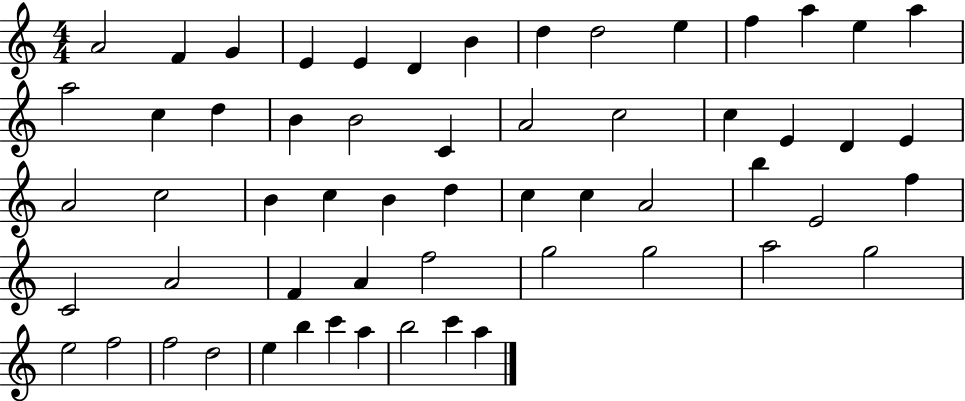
X:1
T:
M:4/4
L:1/8
K:C
A4 F2 G2 | E2 E2 D2 B2 | d2 d4 e2 | f2 a2 e2 a2 |
a4 c2 d2 | B2 B4 C2 | A4 c4 | c2 E2 D2 E2 |
A4 c4 | B2 c2 B2 d2 | c2 c2 A4 | b2 E4 f2 |
C4 A4 | F2 A2 f4 | g4 g4 | a4 g4 |
e4 f4 | f4 d4 | e2 b2 c'2 a2 | b4 c'2 a2 |]